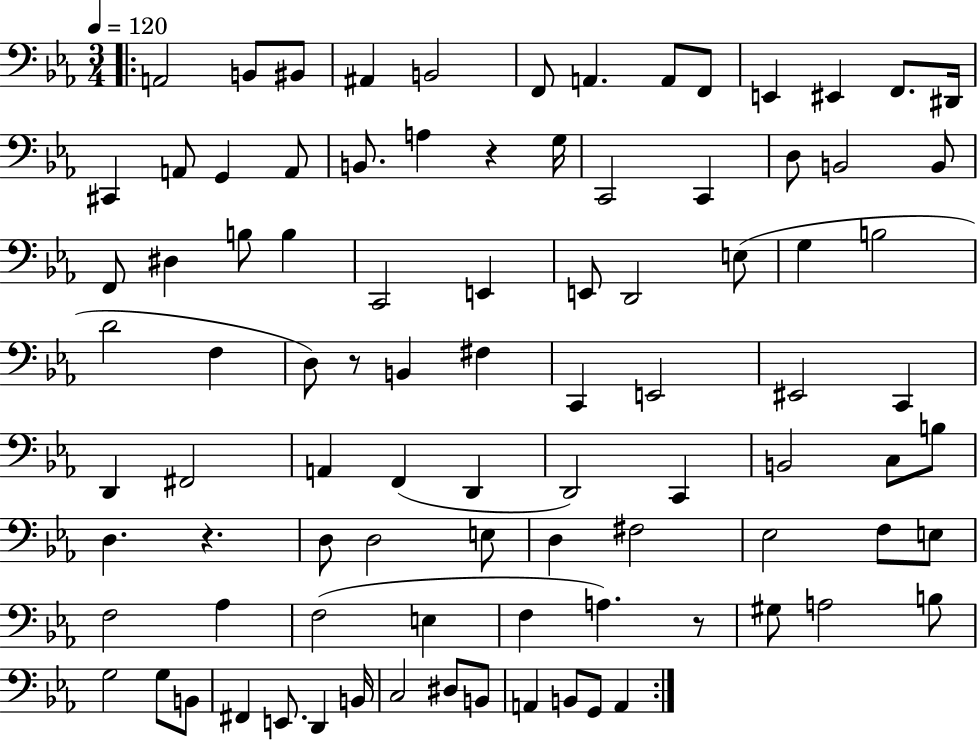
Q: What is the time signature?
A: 3/4